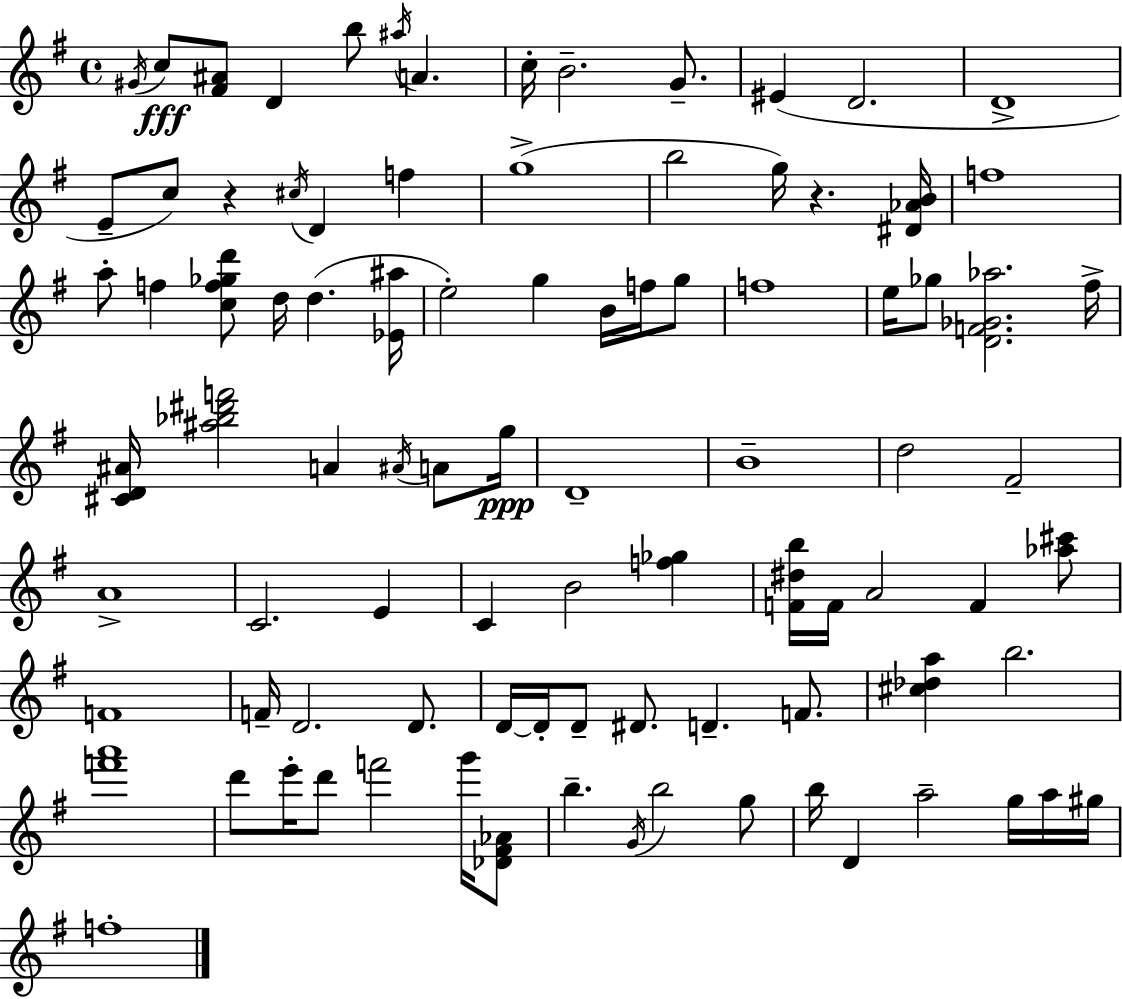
{
  \clef treble
  \time 4/4
  \defaultTimeSignature
  \key g \major
  \acciaccatura { gis'16 }\fff c''8 <fis' ais'>8 d'4 b''8 \acciaccatura { ais''16 } a'4. | c''16-. b'2.-- g'8.-- | eis'4( d'2. | d'1-> | \break e'8-- c''8) r4 \acciaccatura { cis''16 } d'4 f''4 | g''1->( | b''2 g''16) r4. <dis' aes' b'>16 | f''1 | \break a''8-. f''4 <c'' f'' ges'' d'''>8 d''16 d''4.( <ees' ais''>16 | e''2-.) g''4 b'16 f''16 g''8 | f''1 | e''16 ges''8 <d' f' ges' aes''>2. fis''16-> | \break <cis' d' ais'>16 <ais'' bes'' dis''' f'''>2 a'4 \acciaccatura { ais'16 } a'8 g''16\ppp | d'1-- | b'1-- | d''2 fis'2-- | \break a'1-> | c'2. e'4 | c'4 b'2 <f'' ges''>4 | <f' dis'' b''>16 f'16 a'2 f'4 <aes'' cis'''>8 | \break f'1 | f'16-- d'2. d'8. | d'16~ d'16-. d'8-- dis'8. d'4.-- f'8. | <cis'' des'' a''>4 b''2. | \break <f''' a'''>1 | d'''8 e'''16-. d'''8 f'''2 g'''16 <des' fis' aes'>8 | b''4.-- \acciaccatura { g'16 } b''2 g''8 | b''16 d'4 a''2-- g''16 a''16 gis''16 | \break f''1-. | \bar "|."
}